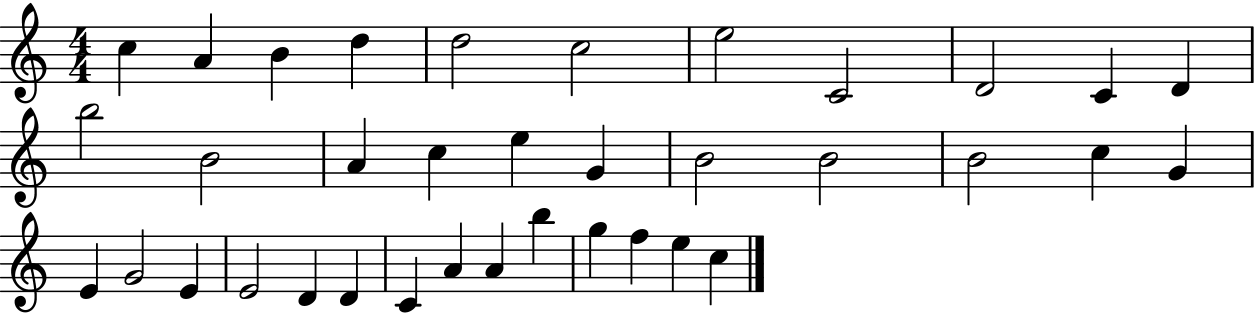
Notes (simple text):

C5/q A4/q B4/q D5/q D5/h C5/h E5/h C4/h D4/h C4/q D4/q B5/h B4/h A4/q C5/q E5/q G4/q B4/h B4/h B4/h C5/q G4/q E4/q G4/h E4/q E4/h D4/q D4/q C4/q A4/q A4/q B5/q G5/q F5/q E5/q C5/q